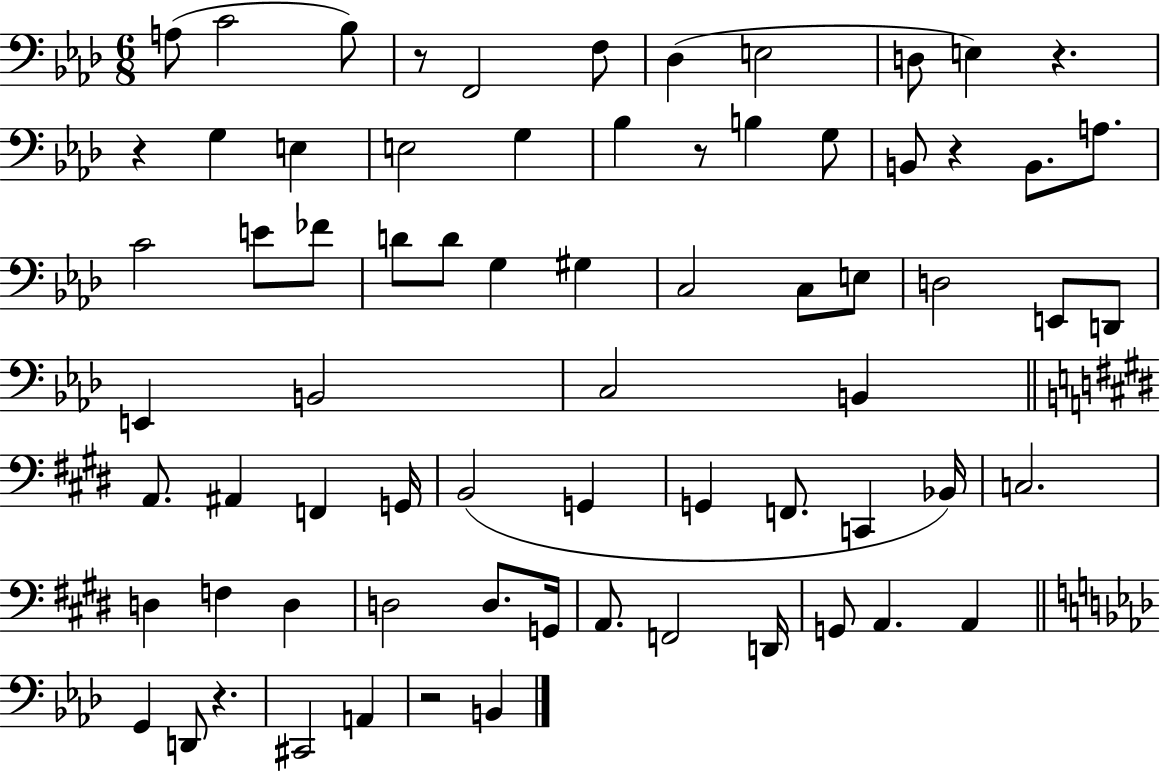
X:1
T:
M:6/8
L:1/8
K:Ab clef=bass
(=A, C4 B,) | z F,,4 F, | (D,2 =E,4 | =D, =E,2) z3 |
z2 G,2 =E,2 | =E,4 G,2 | B,2 z =B,2 G, | =B,, z2 =B,,3/2 =A,3/2 |
C4 =E _F | =D =D G,2 ^G,2 | C,4 C, =E, | =D,4 =E,, =D,, |
=E,,2 =B,,4 | C,4 =B,,2 ||
K:E clef=bass
A,,3/2 ^A,,2 =F,,2 =G,,/2 | (B,,4 =G,,2 | =G,,2 =F,,3/2 =C,,2 _B,,/2) | =C,6 |
=D,2 =F,2 =D,2 | =D,4 =D,3/2 =G,,/2 | A,,3/2 =F,,4 =D,,/2 | =G,, A,,3 A,,2 ||
K:Fm clef=bass
G,,2 =D,, z3 | ^C,,4 =A,,2 | z4 =B,,2 |]